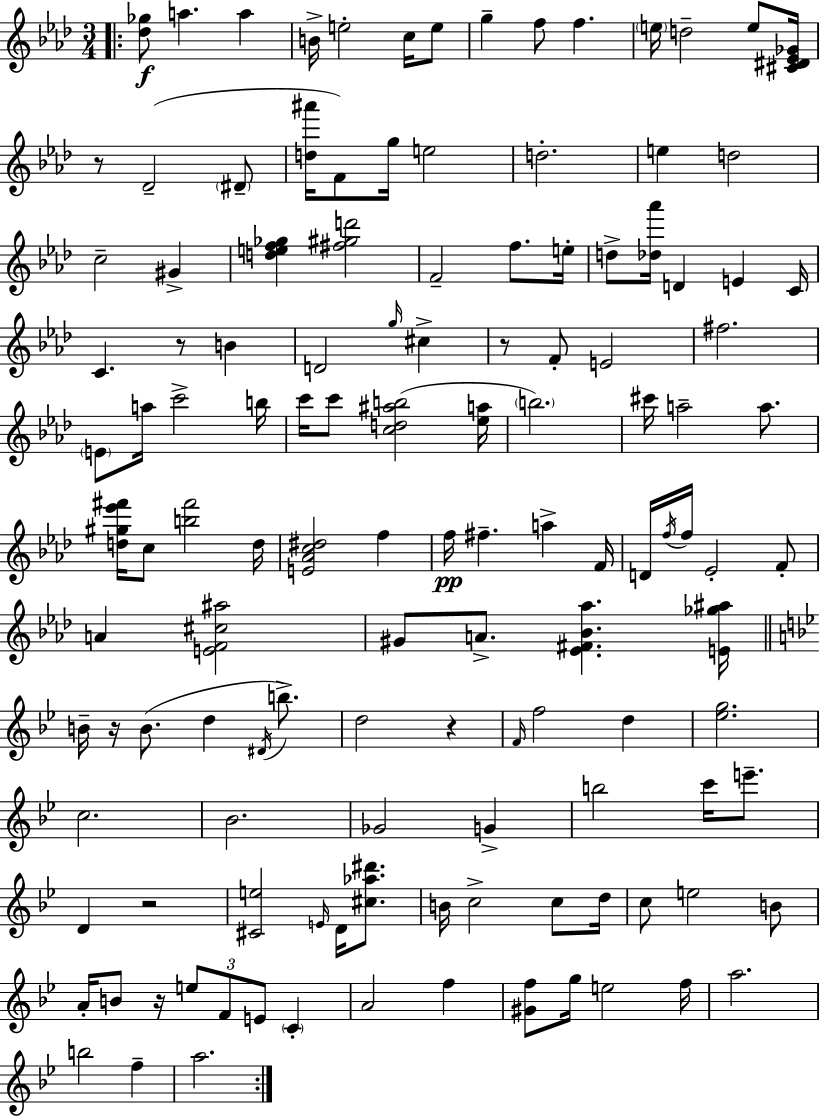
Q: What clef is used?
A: treble